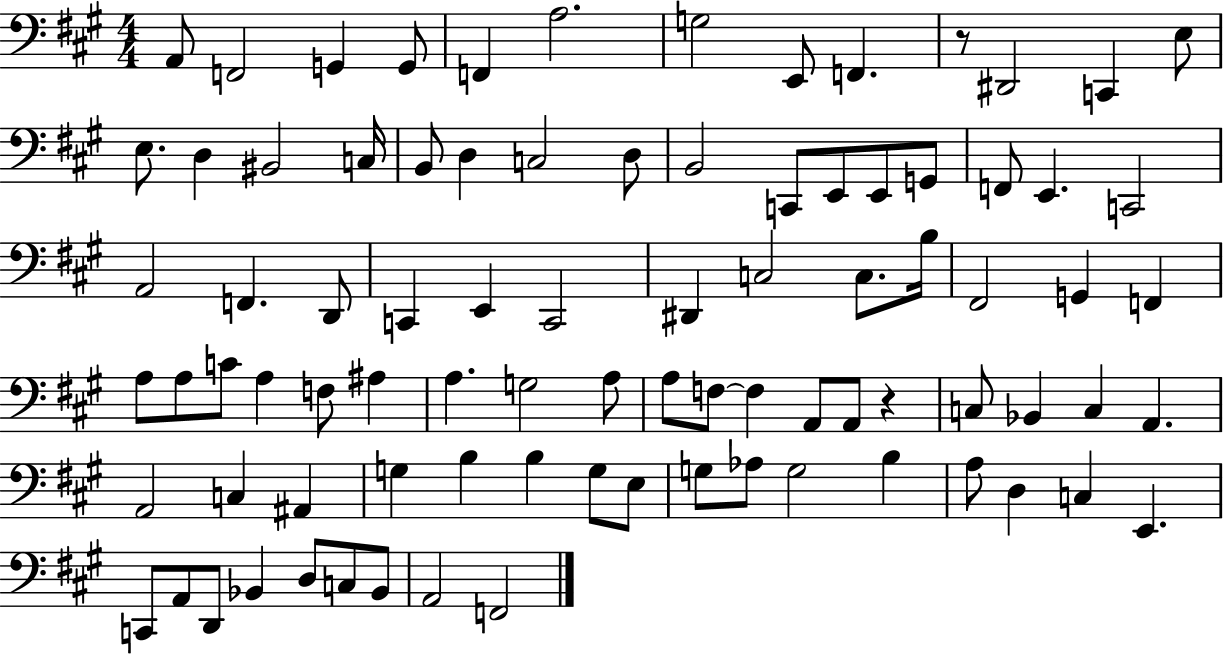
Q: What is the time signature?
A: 4/4